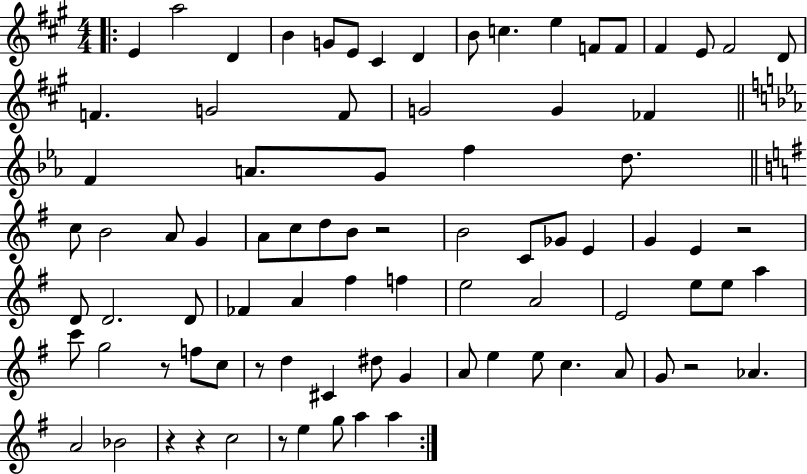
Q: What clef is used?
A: treble